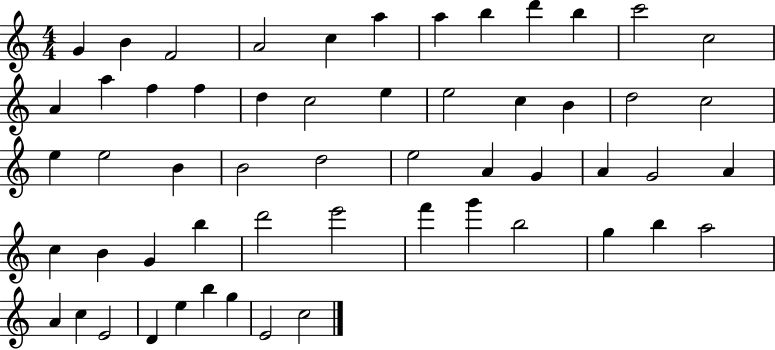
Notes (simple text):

G4/q B4/q F4/h A4/h C5/q A5/q A5/q B5/q D6/q B5/q C6/h C5/h A4/q A5/q F5/q F5/q D5/q C5/h E5/q E5/h C5/q B4/q D5/h C5/h E5/q E5/h B4/q B4/h D5/h E5/h A4/q G4/q A4/q G4/h A4/q C5/q B4/q G4/q B5/q D6/h E6/h F6/q G6/q B5/h G5/q B5/q A5/h A4/q C5/q E4/h D4/q E5/q B5/q G5/q E4/h C5/h